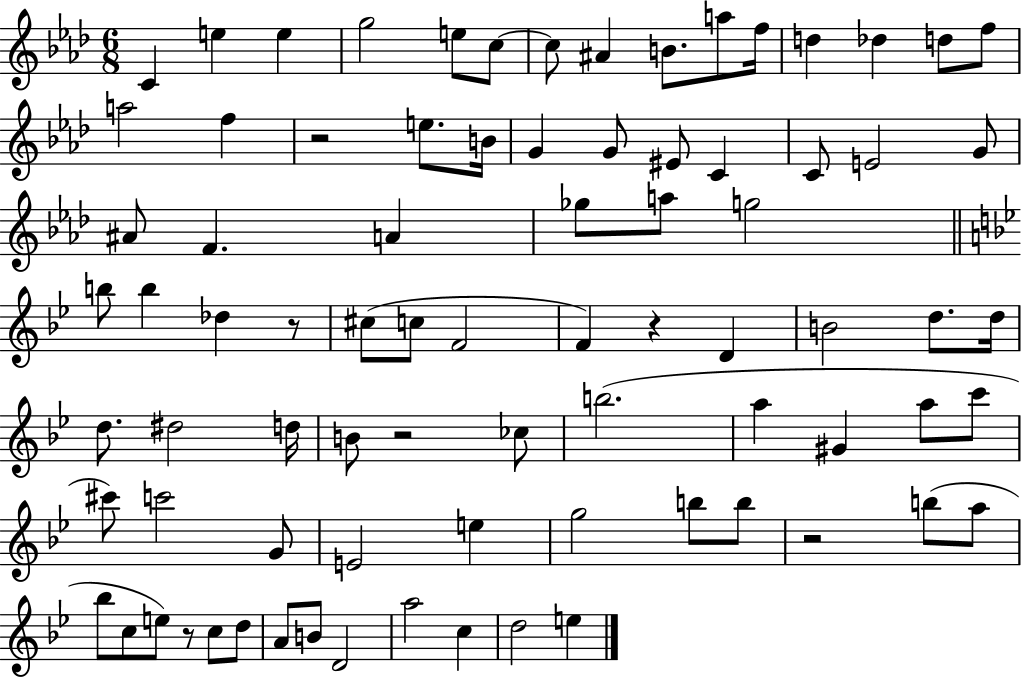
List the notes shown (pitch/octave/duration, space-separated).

C4/q E5/q E5/q G5/h E5/e C5/e C5/e A#4/q B4/e. A5/e F5/s D5/q Db5/q D5/e F5/e A5/h F5/q R/h E5/e. B4/s G4/q G4/e E#4/e C4/q C4/e E4/h G4/e A#4/e F4/q. A4/q Gb5/e A5/e G5/h B5/e B5/q Db5/q R/e C#5/e C5/e F4/h F4/q R/q D4/q B4/h D5/e. D5/s D5/e. D#5/h D5/s B4/e R/h Cb5/e B5/h. A5/q G#4/q A5/e C6/e C#6/e C6/h G4/e E4/h E5/q G5/h B5/e B5/e R/h B5/e A5/e Bb5/e C5/e E5/e R/e C5/e D5/e A4/e B4/e D4/h A5/h C5/q D5/h E5/q